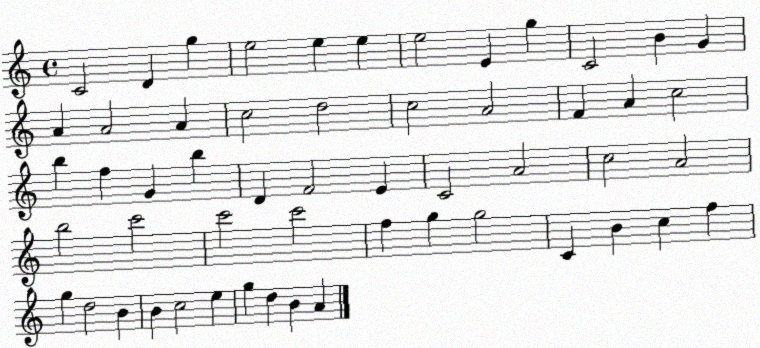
X:1
T:
M:C
L:1/8
K:C
C4 D2 g2 | e4 e2 e2 | e4 E2 g2 | C4 B2 G2 |
A2 A4 A2 | c4 d4 | c4 A4 | F2 A2 c4 |
b2 f2 G2 b2 | D2 F4 E2 | C4 A4 | c4 A4 |
b4 c'4 | c'4 c'4 | f2 g2 g4 | C2 B2 c2 f2 |
g2 d4 B2 | B2 c4 e2 | g2 d2 B2 A2 |]